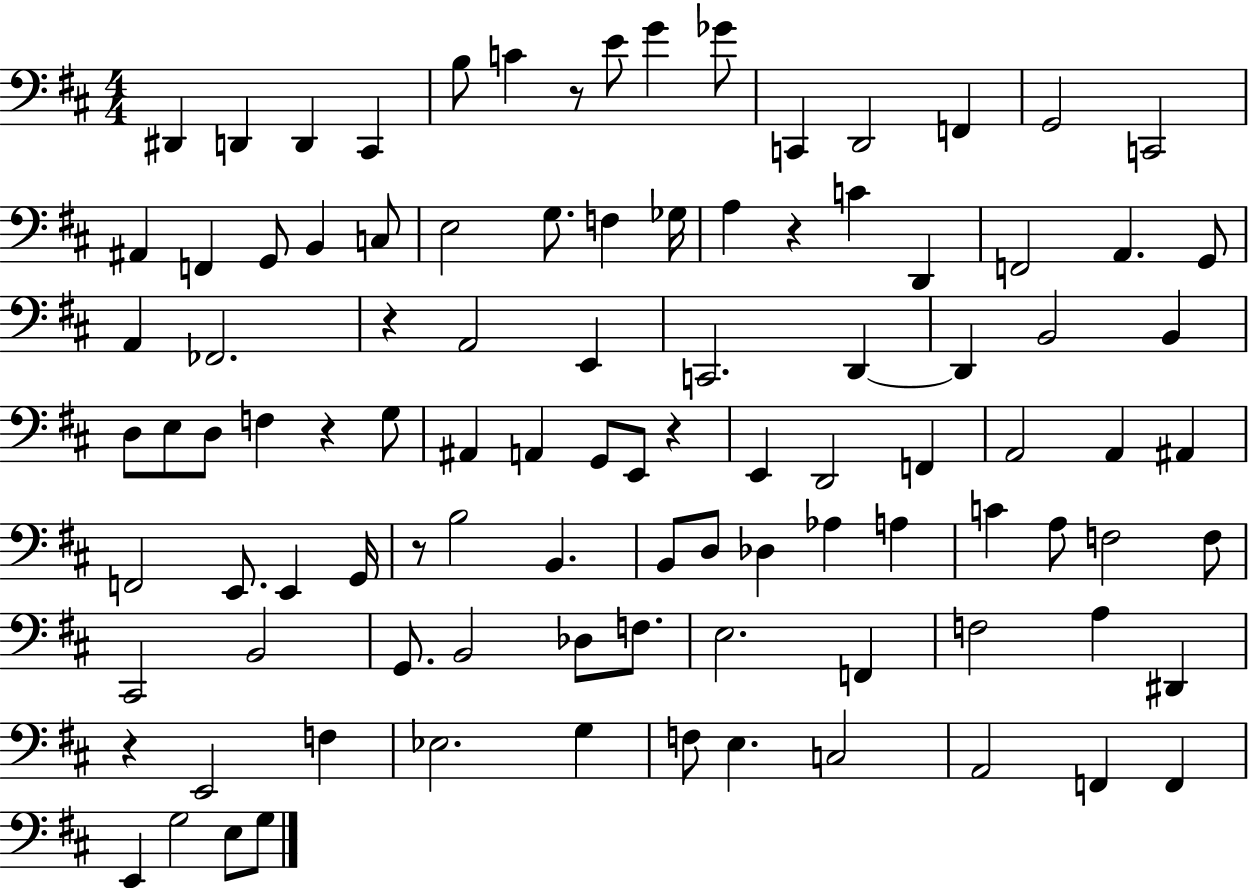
X:1
T:
M:4/4
L:1/8
K:D clef=bass
^D,,2 =D,,2 =D,,2 C,,2 | B, =C2 z E G2 _G | =C,,2 D,,4 =F,,2 | G,,4 =C,,4 |
^A,,2 =F,,2 G,, B,,2 =C, | E,4 G,3/2 =F,2 _G,/2 | A,2 z2 =C2 D,,2 | =F,,4 A,,3 G,, |
A,,2 _F,,6 | z2 A,,4 E,,2 | =C,,6 D,,2- | D,,2 B,,4 B,,2 |
D, E, D, =F,2 z2 G, | ^A,,2 =A,,2 G,, E,, z2 | E,,2 D,,4 =F,,2 | A,,4 A,,2 ^A,,2 |
=F,,4 E,,3/2 E,,2 G,,/2 | z B,4 B,,3 | B,, D, _D,2 _A,2 =A,2 | =C2 A, =F,4 =F, |
C,,4 B,,4 | G,,3/2 B,,4 _D, =F,3/2 | E,6 =F,,2 | =F,4 A,2 ^D,,2 |
z2 E,,4 =F,2 | _E,6 G,2 | =F, E,3 =C,4 | A,,4 =F,,2 =F,,2 |
E,,2 G,4 E, G, |]